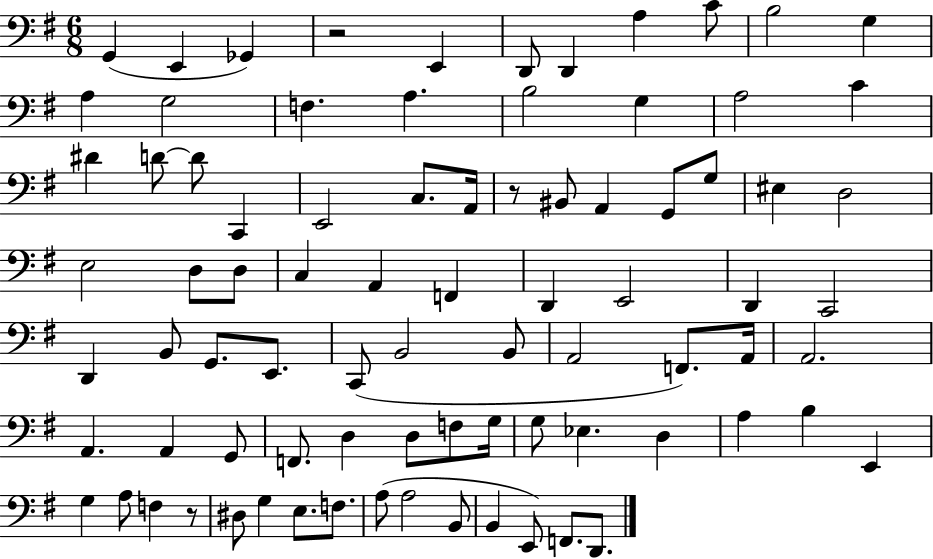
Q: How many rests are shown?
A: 3